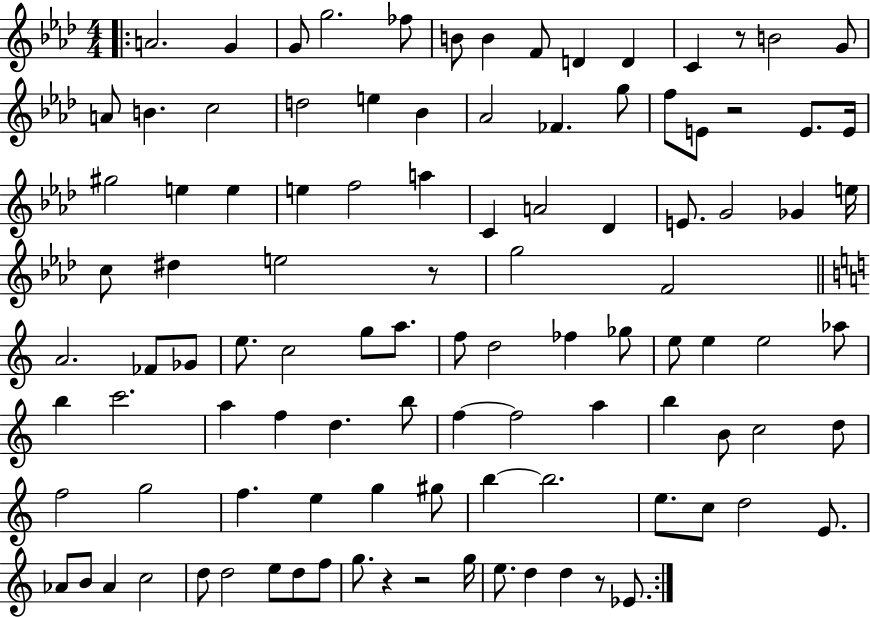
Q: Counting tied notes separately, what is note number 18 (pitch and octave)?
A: E5